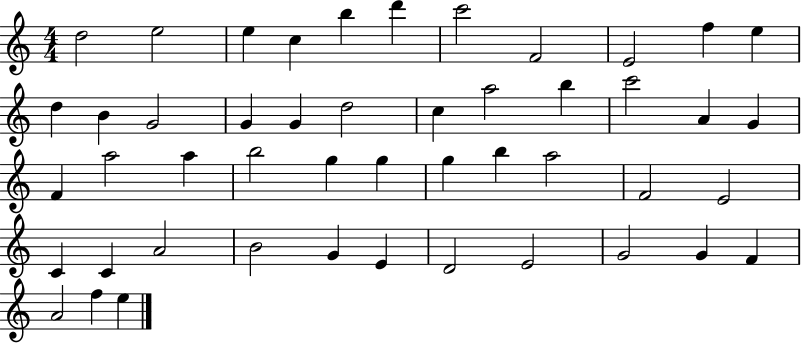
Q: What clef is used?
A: treble